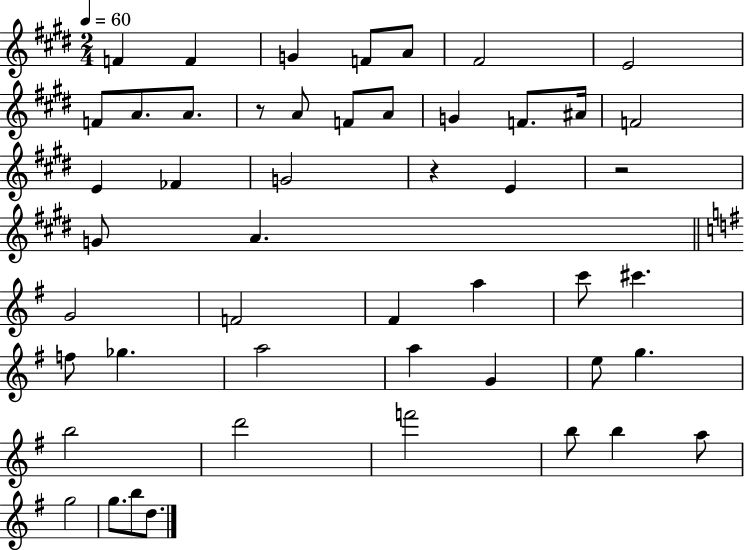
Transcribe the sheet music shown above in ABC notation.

X:1
T:
M:2/4
L:1/8
Q:1/4=60
K:E
=F2 =F2 | =G2 =F A | F4 | E4 |
=F A3/2 A3/2 | z A =F A | =G2 =F3/2 ^A/2 | =F4 |
E2 _F2 | =G4 | z2 E2 | z4 |
=G A3 ||
K:G
G4 | =F4 | F2 a2 | c' ^c'3 |
=f _g3 | a4 | a2 G2 | e g3 |
b4 | d'4 | =f'4 | b b2 a |
g4 | g3/2 b d3/2 |]